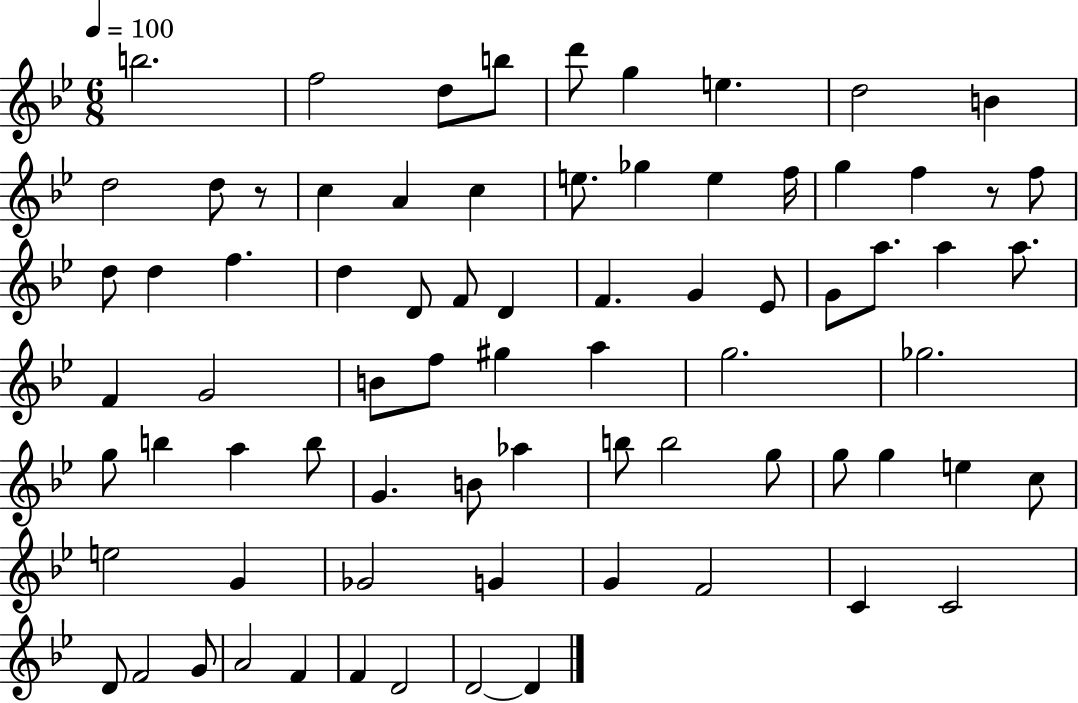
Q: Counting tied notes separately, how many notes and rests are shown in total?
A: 76